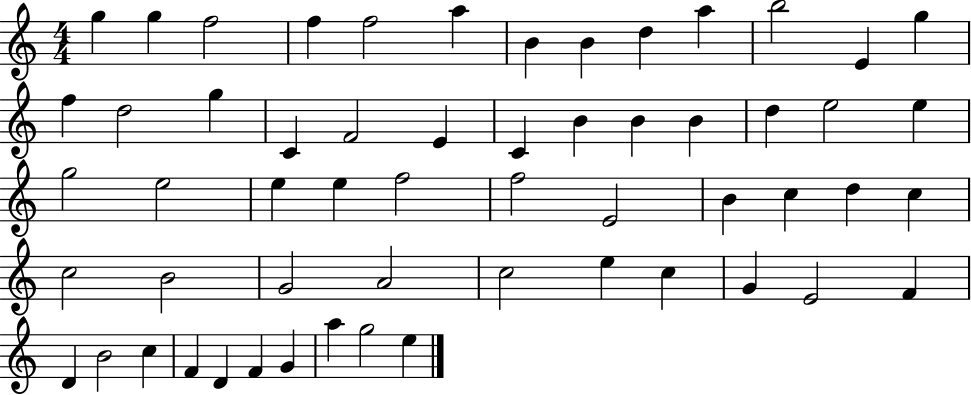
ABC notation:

X:1
T:
M:4/4
L:1/8
K:C
g2 g2 f4 | f2 f4 a2 | B2 B2 d2 a2 | b4 E2 g2 |
f2 d4 g2 | C2 F4 E2 | C2 B2 B2 B2 | d2 e4 e2 |
g4 e4 | e2 e2 f4 | f4 E4 | B2 c2 d2 c2 |
c4 B4 | G4 A4 | c4 e2 c2 | G2 E4 F2 |
D2 B4 c2 | F2 D2 F2 G2 | a2 g4 e2 |]